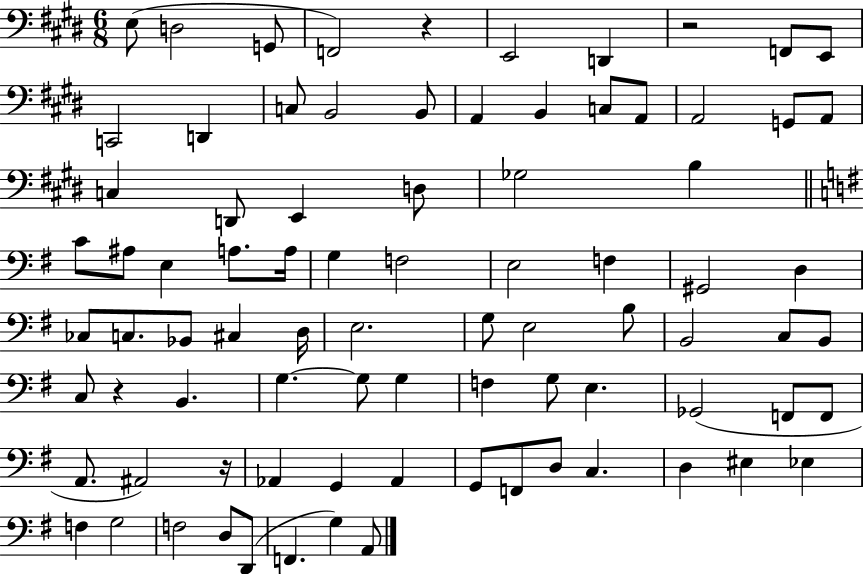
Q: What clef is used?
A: bass